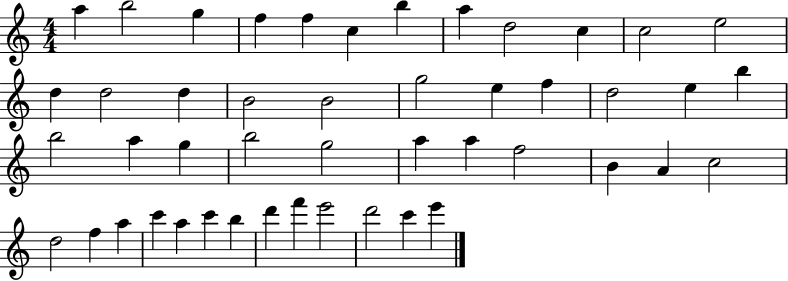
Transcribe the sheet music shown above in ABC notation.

X:1
T:
M:4/4
L:1/8
K:C
a2 b4 g2 | f2 f2 c2 b2 | a2 d4 c2 | c4 e4 |
d2 d4 d2 | B4 B4 | g4 e2 f2 | d4 e2 b2 |
b4 a2 g2 | b4 g4 | a2 a2 f4 | B2 A2 c4 |
d4 f2 a2 | c'2 a2 c'2 b2 | d'2 f'2 e'4 | d'4 c'2 e'2 |]